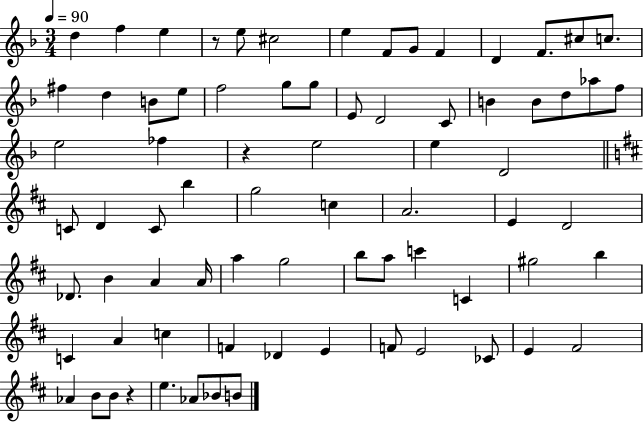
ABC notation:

X:1
T:
M:3/4
L:1/8
Q:1/4=90
K:F
d2 f2 e2 | z e ^c4 | e2 F G F2 | D2 F3/2 ^c =c3/2 |
^f2 d2 =B e | f4 g g | E D4 C | =B2 =B d _a f |
e4 _f2 | z2 e4 | e2 D4 ||
K:D
=C D2 =C b2 | g4 =c2 | A6 | E2 D4 |
_D3/2 B2 A2 A/2 | a2 g4 | b a =c'2 =C2 | ^g4 b2 |
=C2 A2 =c2 | =F2 _D2 E2 | =F E4 _C | E2 F4 |
_A2 B B z2 | e3 _A _B =B |]